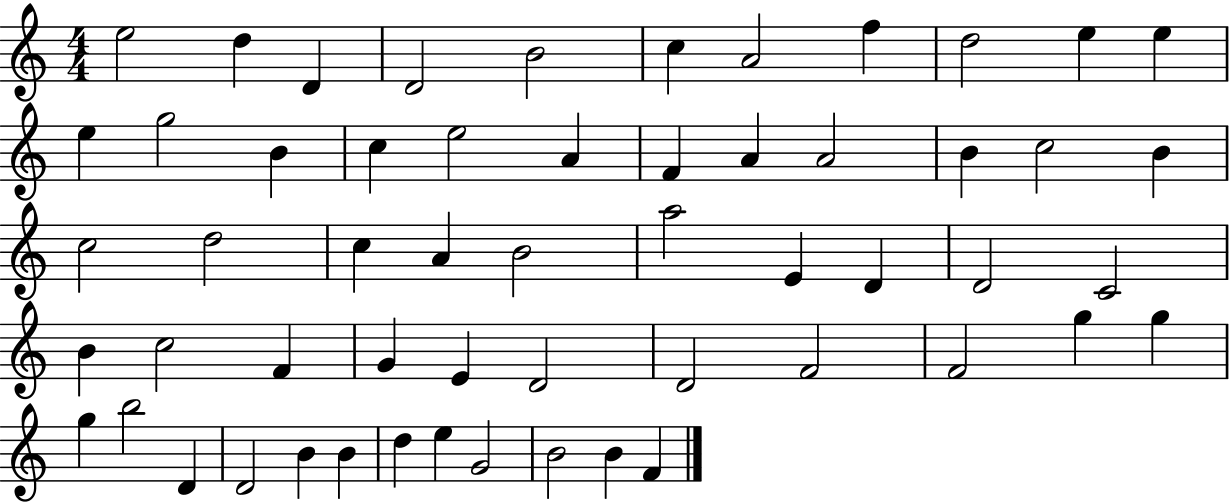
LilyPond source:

{
  \clef treble
  \numericTimeSignature
  \time 4/4
  \key c \major
  e''2 d''4 d'4 | d'2 b'2 | c''4 a'2 f''4 | d''2 e''4 e''4 | \break e''4 g''2 b'4 | c''4 e''2 a'4 | f'4 a'4 a'2 | b'4 c''2 b'4 | \break c''2 d''2 | c''4 a'4 b'2 | a''2 e'4 d'4 | d'2 c'2 | \break b'4 c''2 f'4 | g'4 e'4 d'2 | d'2 f'2 | f'2 g''4 g''4 | \break g''4 b''2 d'4 | d'2 b'4 b'4 | d''4 e''4 g'2 | b'2 b'4 f'4 | \break \bar "|."
}